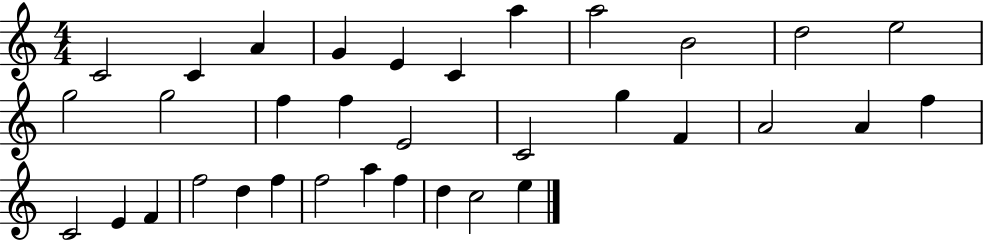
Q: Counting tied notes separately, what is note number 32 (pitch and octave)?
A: D5